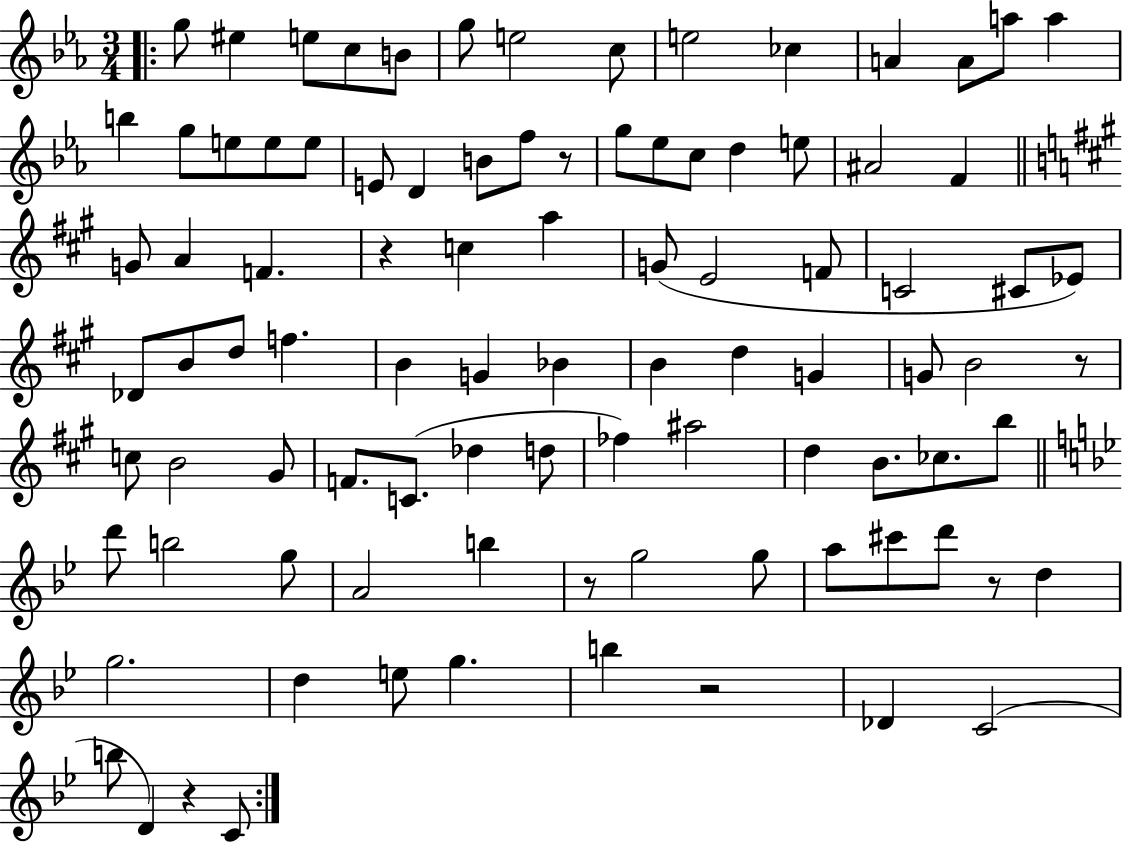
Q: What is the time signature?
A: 3/4